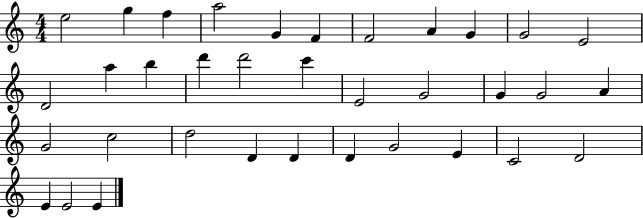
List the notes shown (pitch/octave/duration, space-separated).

E5/h G5/q F5/q A5/h G4/q F4/q F4/h A4/q G4/q G4/h E4/h D4/h A5/q B5/q D6/q D6/h C6/q E4/h G4/h G4/q G4/h A4/q G4/h C5/h D5/h D4/q D4/q D4/q G4/h E4/q C4/h D4/h E4/q E4/h E4/q